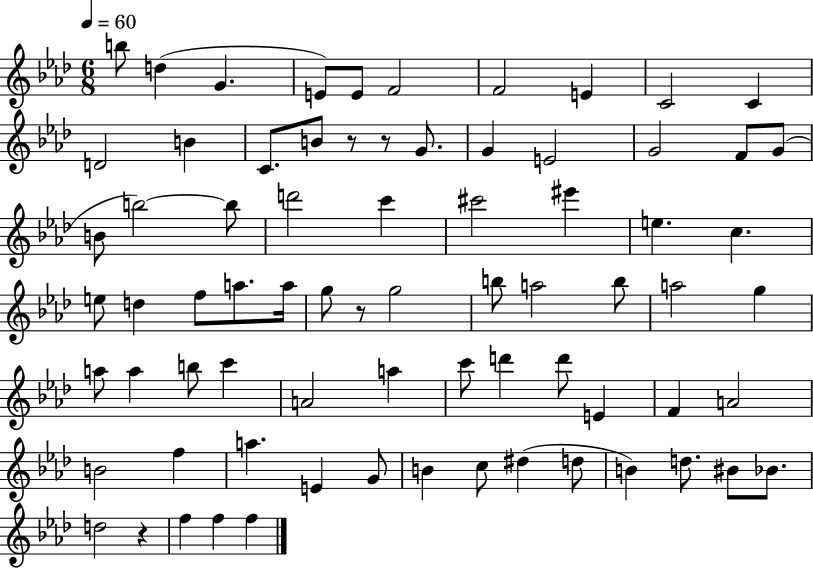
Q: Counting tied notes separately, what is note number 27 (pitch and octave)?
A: E#6